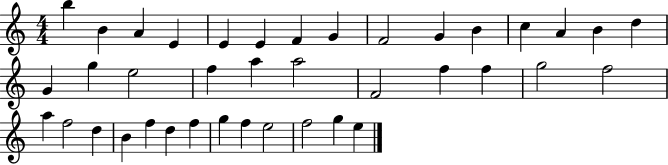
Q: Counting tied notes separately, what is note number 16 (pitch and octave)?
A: G4